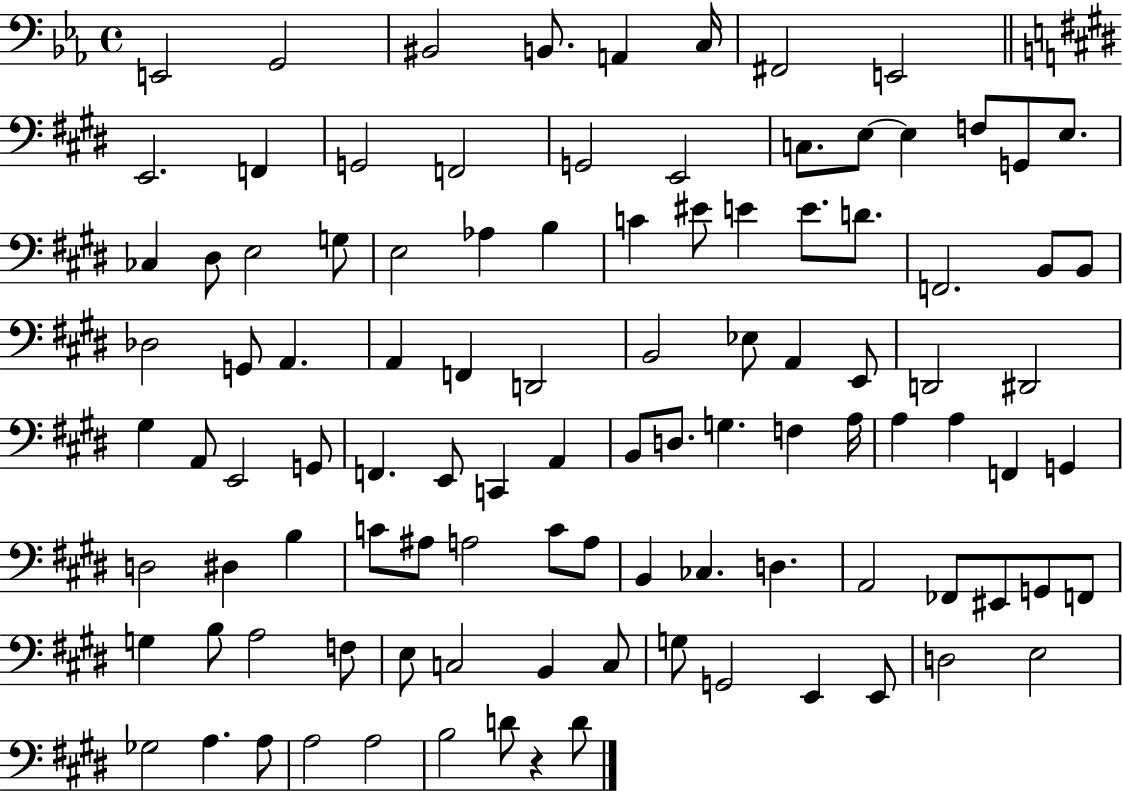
E2/h G2/h B#2/h B2/e. A2/q C3/s F#2/h E2/h E2/h. F2/q G2/h F2/h G2/h E2/h C3/e. E3/e E3/q F3/e G2/e E3/e. Cb3/q D#3/e E3/h G3/e E3/h Ab3/q B3/q C4/q E#4/e E4/q E4/e. D4/e. F2/h. B2/e B2/e Db3/h G2/e A2/q. A2/q F2/q D2/h B2/h Eb3/e A2/q E2/e D2/h D#2/h G#3/q A2/e E2/h G2/e F2/q. E2/e C2/q A2/q B2/e D3/e. G3/q. F3/q A3/s A3/q A3/q F2/q G2/q D3/h D#3/q B3/q C4/e A#3/e A3/h C4/e A3/e B2/q Cb3/q. D3/q. A2/h Fb2/e E#2/e G2/e F2/e G3/q B3/e A3/h F3/e E3/e C3/h B2/q C3/e G3/e G2/h E2/q E2/e D3/h E3/h Gb3/h A3/q. A3/e A3/h A3/h B3/h D4/e R/q D4/e